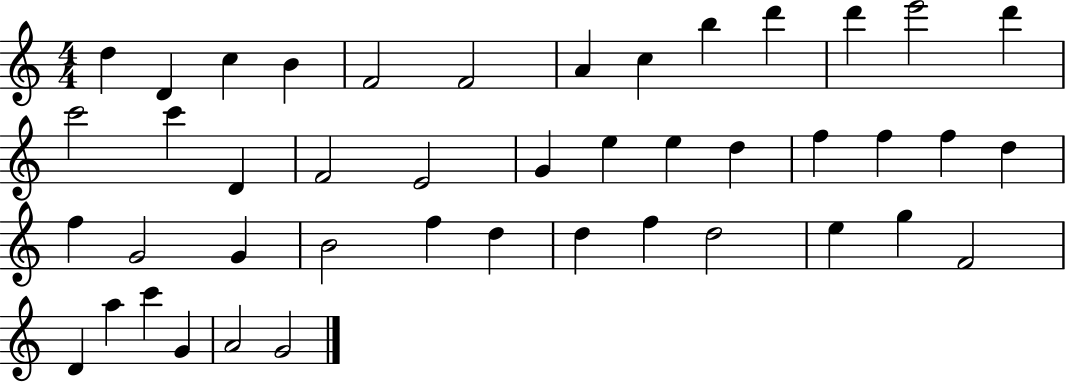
{
  \clef treble
  \numericTimeSignature
  \time 4/4
  \key c \major
  d''4 d'4 c''4 b'4 | f'2 f'2 | a'4 c''4 b''4 d'''4 | d'''4 e'''2 d'''4 | \break c'''2 c'''4 d'4 | f'2 e'2 | g'4 e''4 e''4 d''4 | f''4 f''4 f''4 d''4 | \break f''4 g'2 g'4 | b'2 f''4 d''4 | d''4 f''4 d''2 | e''4 g''4 f'2 | \break d'4 a''4 c'''4 g'4 | a'2 g'2 | \bar "|."
}